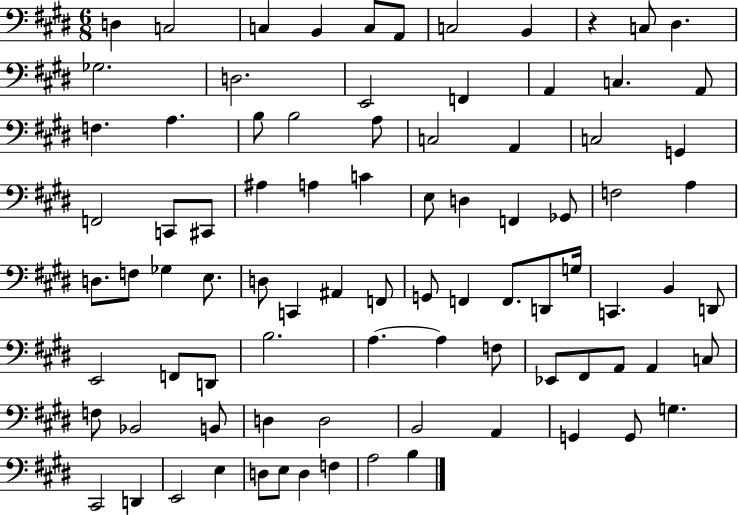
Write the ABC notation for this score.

X:1
T:
M:6/8
L:1/8
K:E clef=bass
=D,2 =C,4 | =C,2 B,,2 =C, A,, | =C,4 B,,2 | z2 =C, D,3 |
_G,6 | =D,6 | E,,4 =F,,2 | A,,2 =C,3 A,, |
=F,3 A,3 | B, B,4 A, | =C,4 A,,2 | =C,4 =G,,2 |
=F,,4 =C,, ^C,, | ^A,2 =A,2 =C2 | E, =D,2 =F,,2 _G,, | =F,4 A,2 |
=D,3/2 =F, _G,2 E,3/2 | =D, =C,,2 ^A,,2 =F,, | =G,, =F,,2 =F,,3/2 =D,, =G,/2 | =C,,3 B,,2 =D,, |
E,,4 =F,, =D,, | B,6 | A,3- A,2 =F, | _E,, F,, A,, A,,2 =C, |
=F, _B,,4 =B,, | =D,2 =D,4 | B,,4 A,,2 | =G,,2 =G,, =G,3 |
C,,4 =D,,2 | E,,4 E,2 | =D, E, =D,2 =F,2 | A,4 B,2 |]